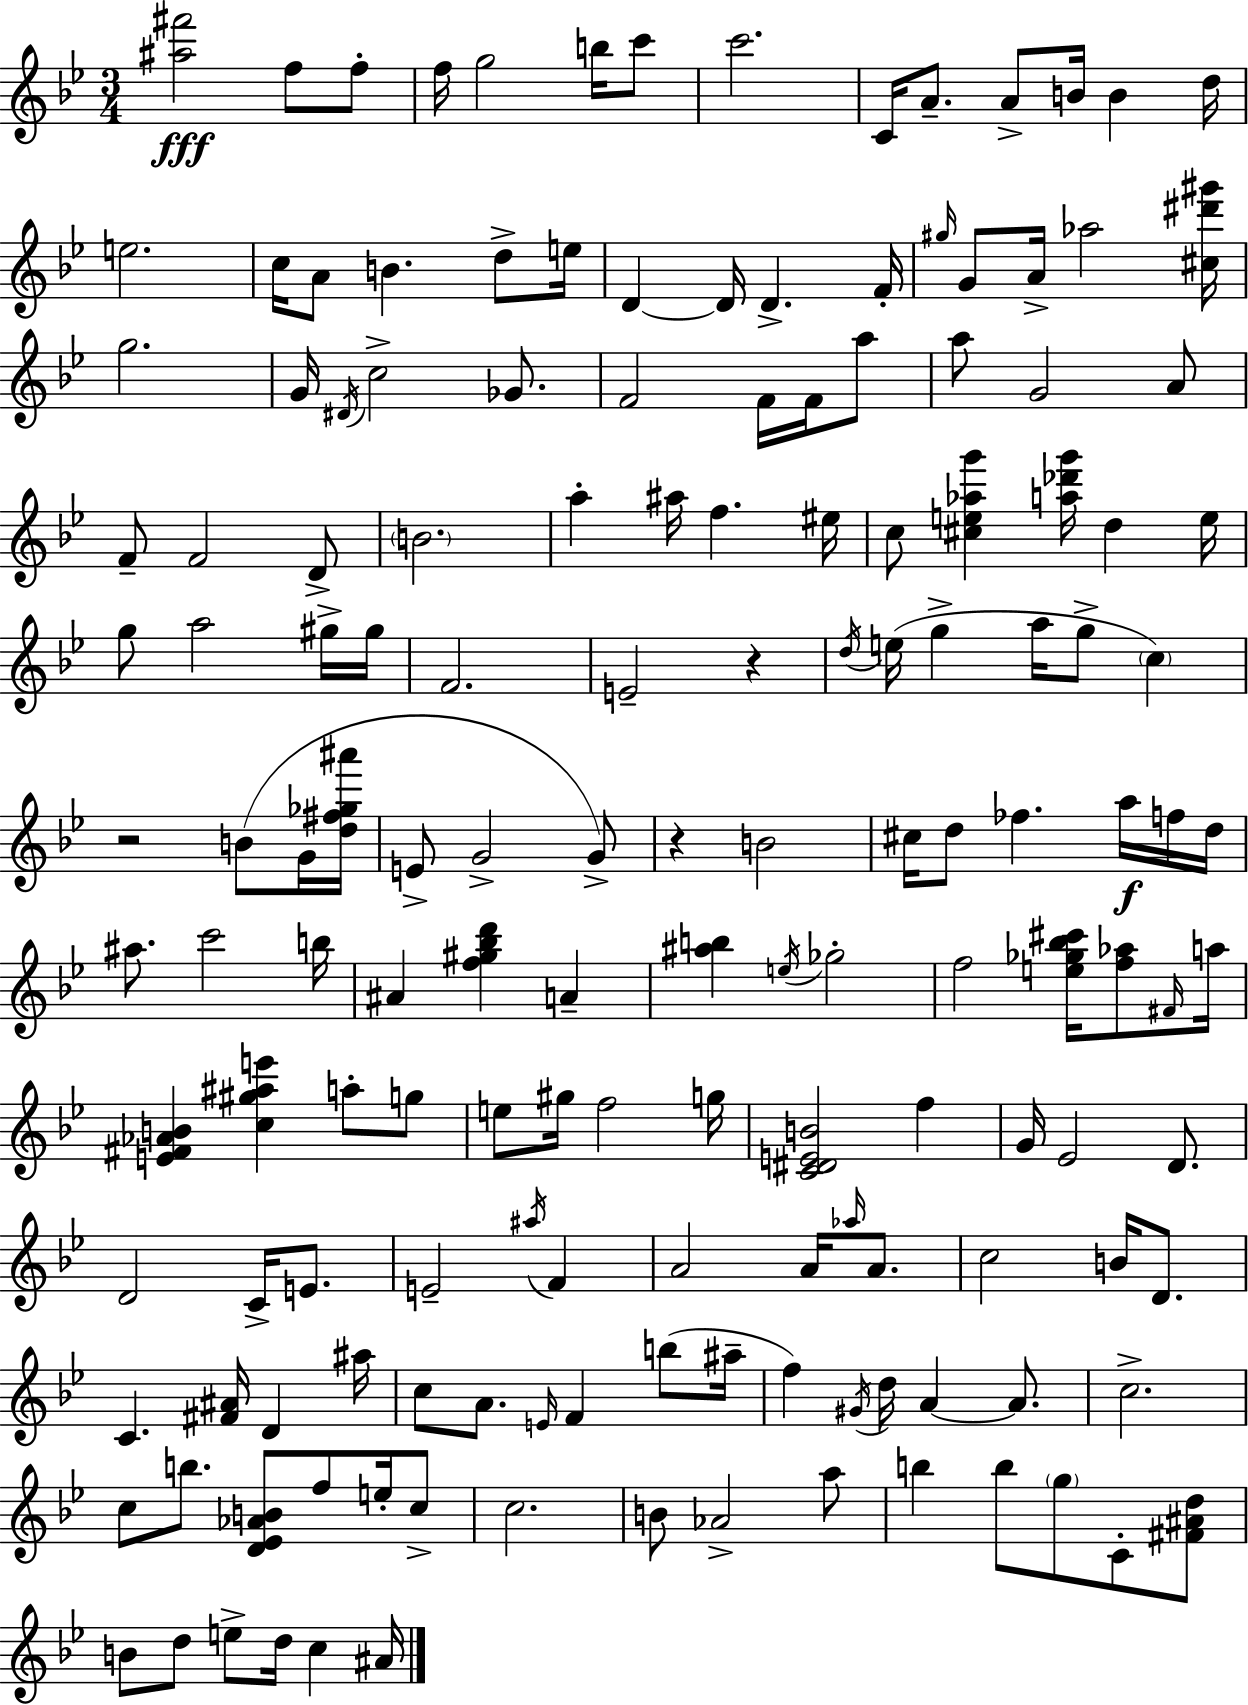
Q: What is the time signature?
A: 3/4